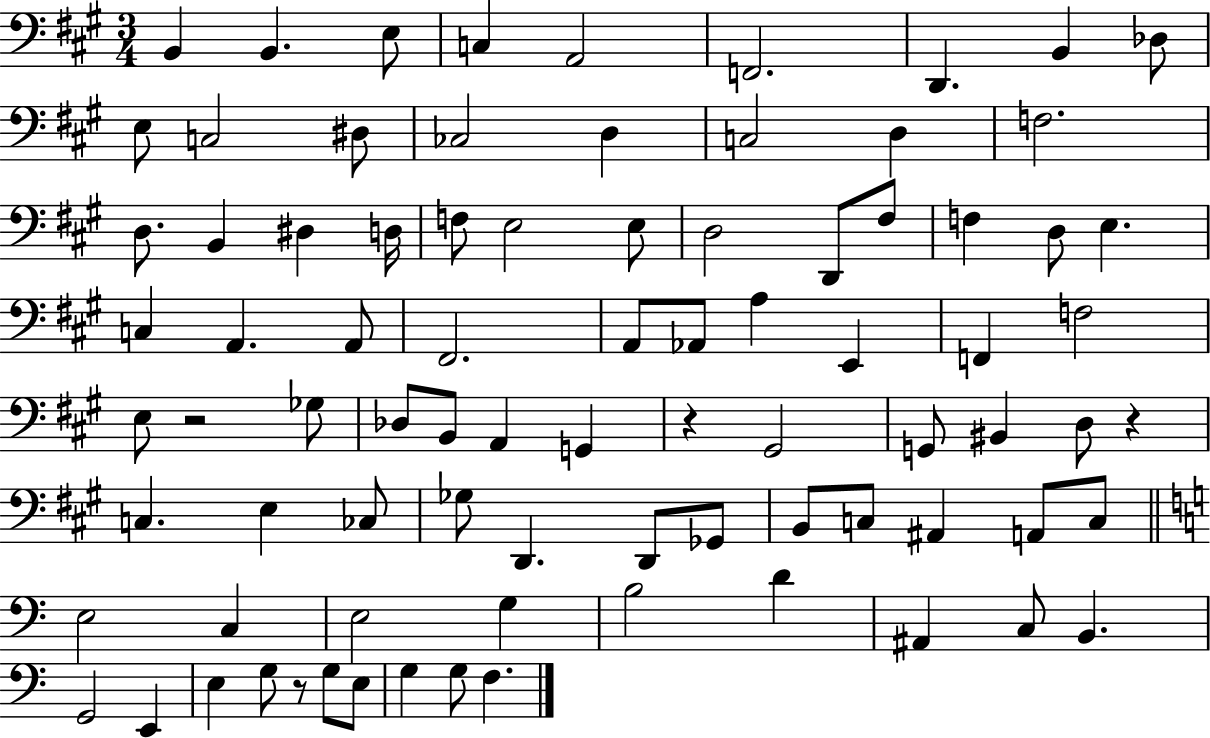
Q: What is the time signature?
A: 3/4